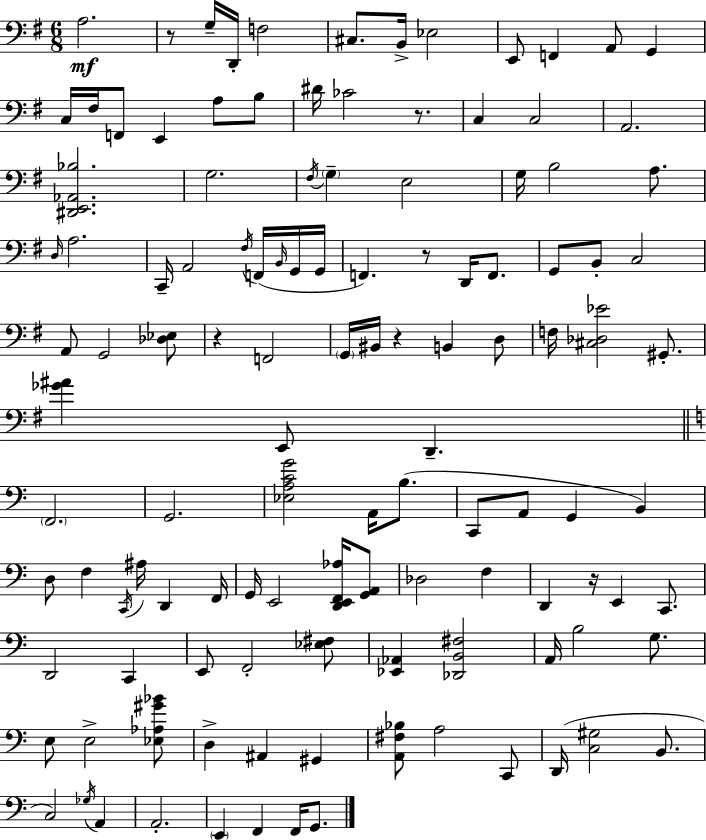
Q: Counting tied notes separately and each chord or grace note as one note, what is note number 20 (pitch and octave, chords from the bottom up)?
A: C3